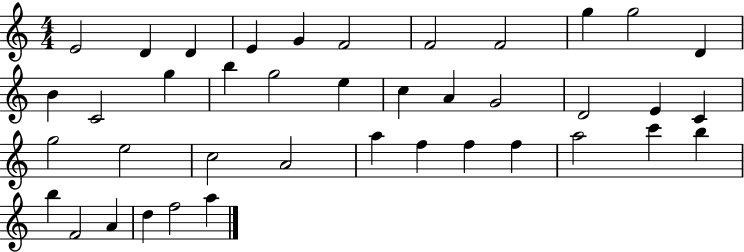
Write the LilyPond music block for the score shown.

{
  \clef treble
  \numericTimeSignature
  \time 4/4
  \key c \major
  e'2 d'4 d'4 | e'4 g'4 f'2 | f'2 f'2 | g''4 g''2 d'4 | \break b'4 c'2 g''4 | b''4 g''2 e''4 | c''4 a'4 g'2 | d'2 e'4 c'4 | \break g''2 e''2 | c''2 a'2 | a''4 f''4 f''4 f''4 | a''2 c'''4 b''4 | \break b''4 f'2 a'4 | d''4 f''2 a''4 | \bar "|."
}